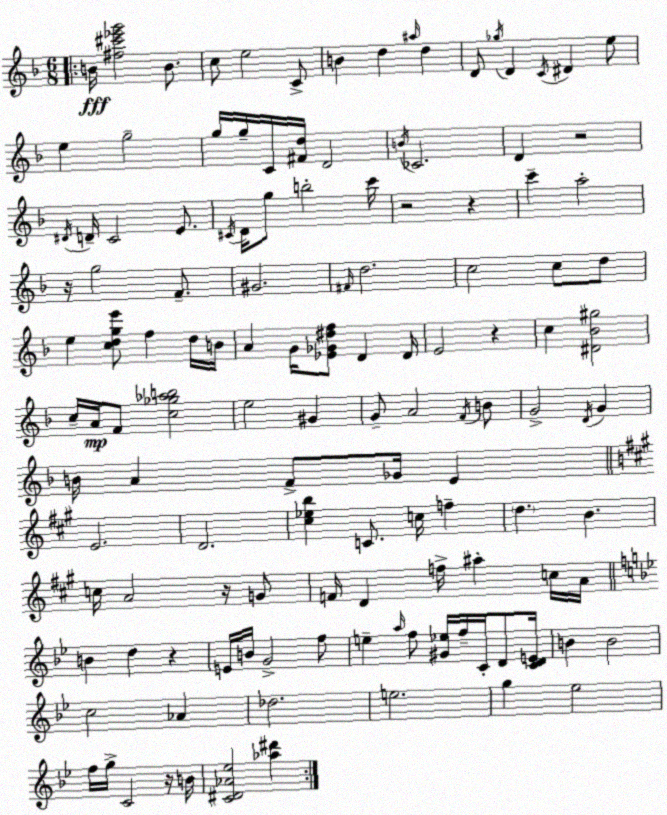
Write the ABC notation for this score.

X:1
T:
M:6/8
L:1/8
K:Dm
|: !fff!=B/2 [^f^c'_e'g']4 =B3/2 | c e4 !accent!C | =B2 d2 {^a/2} d2 | D {/_g/2} D2 {/C/2} ^D2 e |
e2 !tenuto!g4 | g/2 !tenuto!g/2 C/2 [^Fd]/2 D4 | {/=B/2} _C6 | D2 z4 |
{/^D/2} !tenuto!=D/2 C4 E3/2 | {/^C/2} D/2 g .=b4 =c'/2 | z4 z2 | !tenuto!c'2 .a4 |
z/2 g4 !tenuto!F3/2 | ^G6 | {^F/2} d6 | c4 c d |
e2 [cdge'] f2 d/2 =B/2 | A2 G/2 [_E_G^df] =D2 =D/2 | E4 z2 | c2 [^DB^g]4 |
!tenuto!c/2 !mp!A/2 F [c_g_a=b]4 | e4 ^G2 | !tenuto!G A4 {/F/2} =B | !accent!G4 {/D/2} G2 |
=B/2 A2 !accent!F _G/2 E2 ||
K:A
E6 | D6 | [c_eb]2 =C3/2 =c/2 !tenuto!=f2 | d3 B3 |
=c/2 A4 z/2 =G | =F/2 D2 !accent!=f/2 .^a2 =c/2 =A/2 ||
K:Gm
=B2 d2 z2 | =E/2 =B/2 !accent!G4 f | !tenuto!=e2 {a/2} f [^G_e]/2 !tenuto!f/2 .C/2 D [CD=E]/2 | =B2 =B4 |
c4 _A2 | _d6 | =e6 | g2 e4 |
f/2 !accent!g/2 C4 z/2 =B/2 | [C^D_Ae]4 [_a^d']2 :|